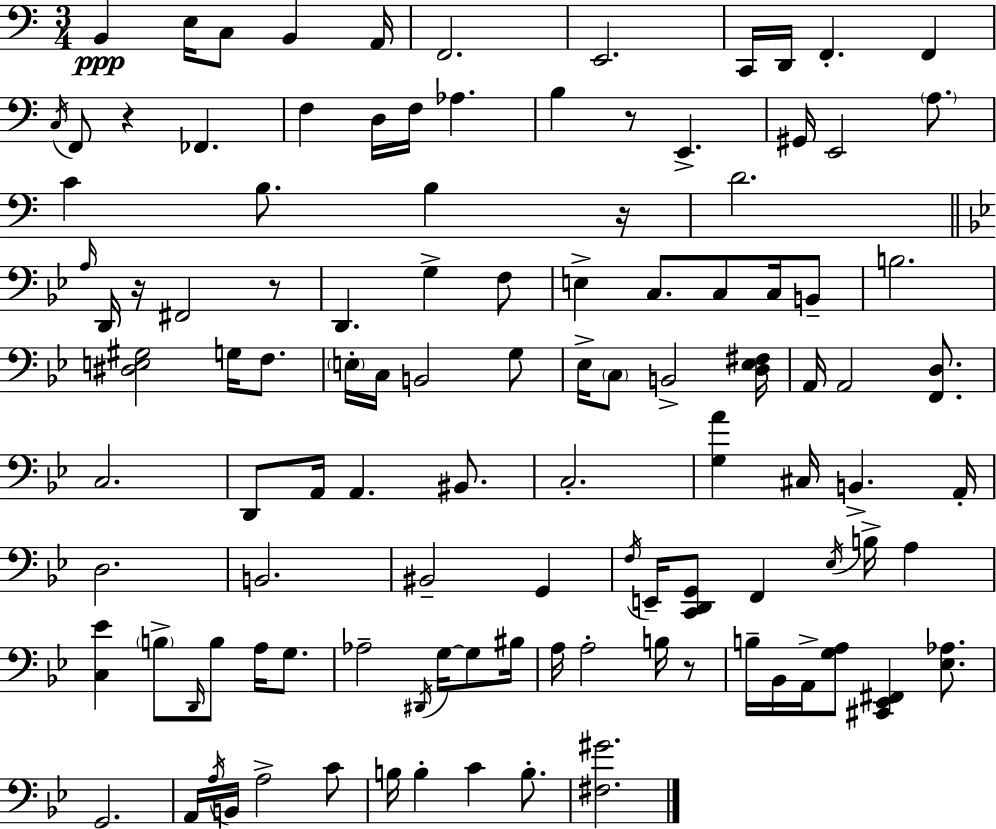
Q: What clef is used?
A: bass